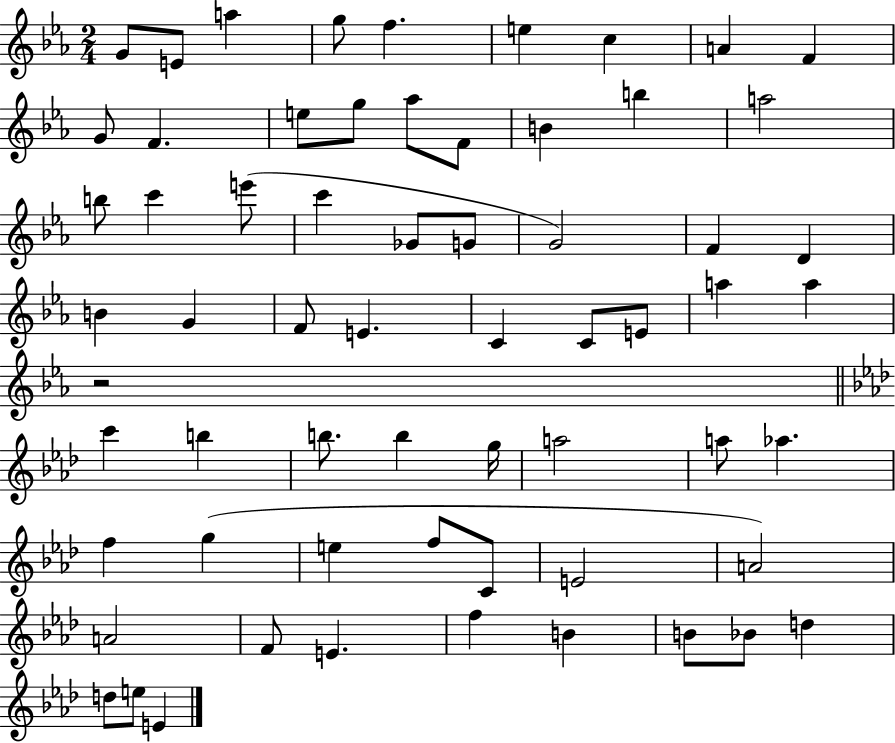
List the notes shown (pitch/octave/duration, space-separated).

G4/e E4/e A5/q G5/e F5/q. E5/q C5/q A4/q F4/q G4/e F4/q. E5/e G5/e Ab5/e F4/e B4/q B5/q A5/h B5/e C6/q E6/e C6/q Gb4/e G4/e G4/h F4/q D4/q B4/q G4/q F4/e E4/q. C4/q C4/e E4/e A5/q A5/q R/h C6/q B5/q B5/e. B5/q G5/s A5/h A5/e Ab5/q. F5/q G5/q E5/q F5/e C4/e E4/h A4/h A4/h F4/e E4/q. F5/q B4/q B4/e Bb4/e D5/q D5/e E5/e E4/q